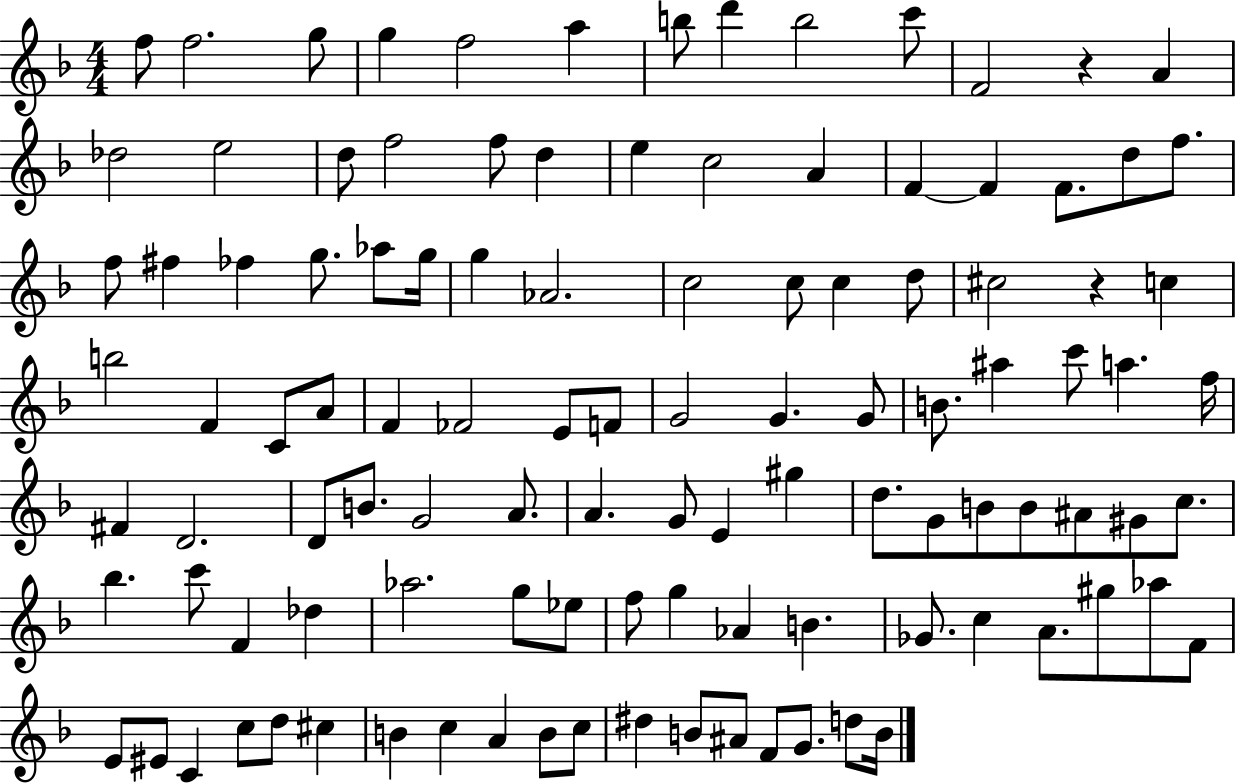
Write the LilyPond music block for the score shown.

{
  \clef treble
  \numericTimeSignature
  \time 4/4
  \key f \major
  f''8 f''2. g''8 | g''4 f''2 a''4 | b''8 d'''4 b''2 c'''8 | f'2 r4 a'4 | \break des''2 e''2 | d''8 f''2 f''8 d''4 | e''4 c''2 a'4 | f'4~ f'4 f'8. d''8 f''8. | \break f''8 fis''4 fes''4 g''8. aes''8 g''16 | g''4 aes'2. | c''2 c''8 c''4 d''8 | cis''2 r4 c''4 | \break b''2 f'4 c'8 a'8 | f'4 fes'2 e'8 f'8 | g'2 g'4. g'8 | b'8. ais''4 c'''8 a''4. f''16 | \break fis'4 d'2. | d'8 b'8. g'2 a'8. | a'4. g'8 e'4 gis''4 | d''8. g'8 b'8 b'8 ais'8 gis'8 c''8. | \break bes''4. c'''8 f'4 des''4 | aes''2. g''8 ees''8 | f''8 g''4 aes'4 b'4. | ges'8. c''4 a'8. gis''8 aes''8 f'8 | \break e'8 eis'8 c'4 c''8 d''8 cis''4 | b'4 c''4 a'4 b'8 c''8 | dis''4 b'8 ais'8 f'8 g'8. d''8 b'16 | \bar "|."
}